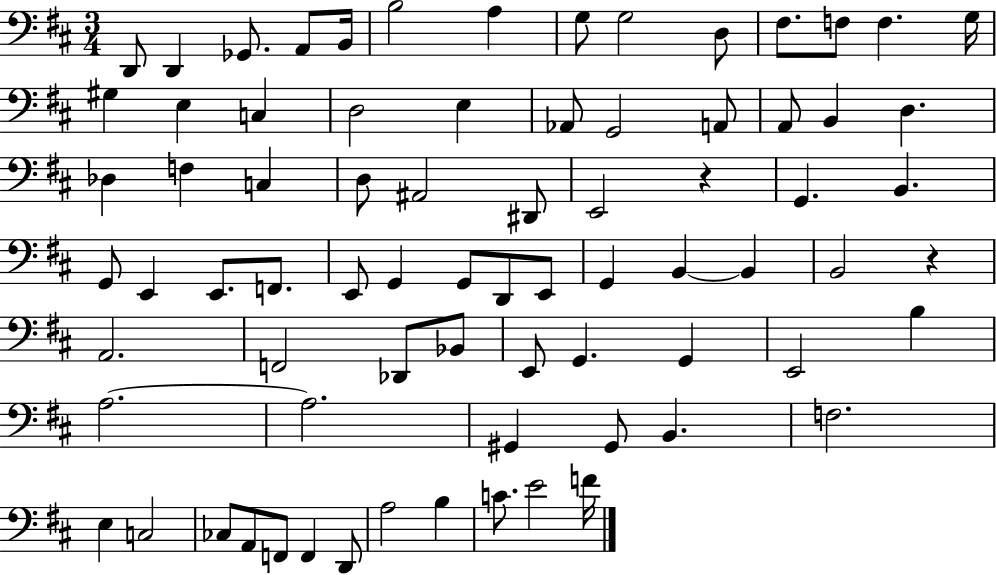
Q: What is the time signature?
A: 3/4